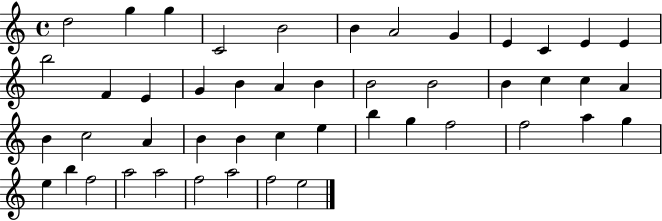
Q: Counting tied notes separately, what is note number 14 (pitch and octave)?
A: F4